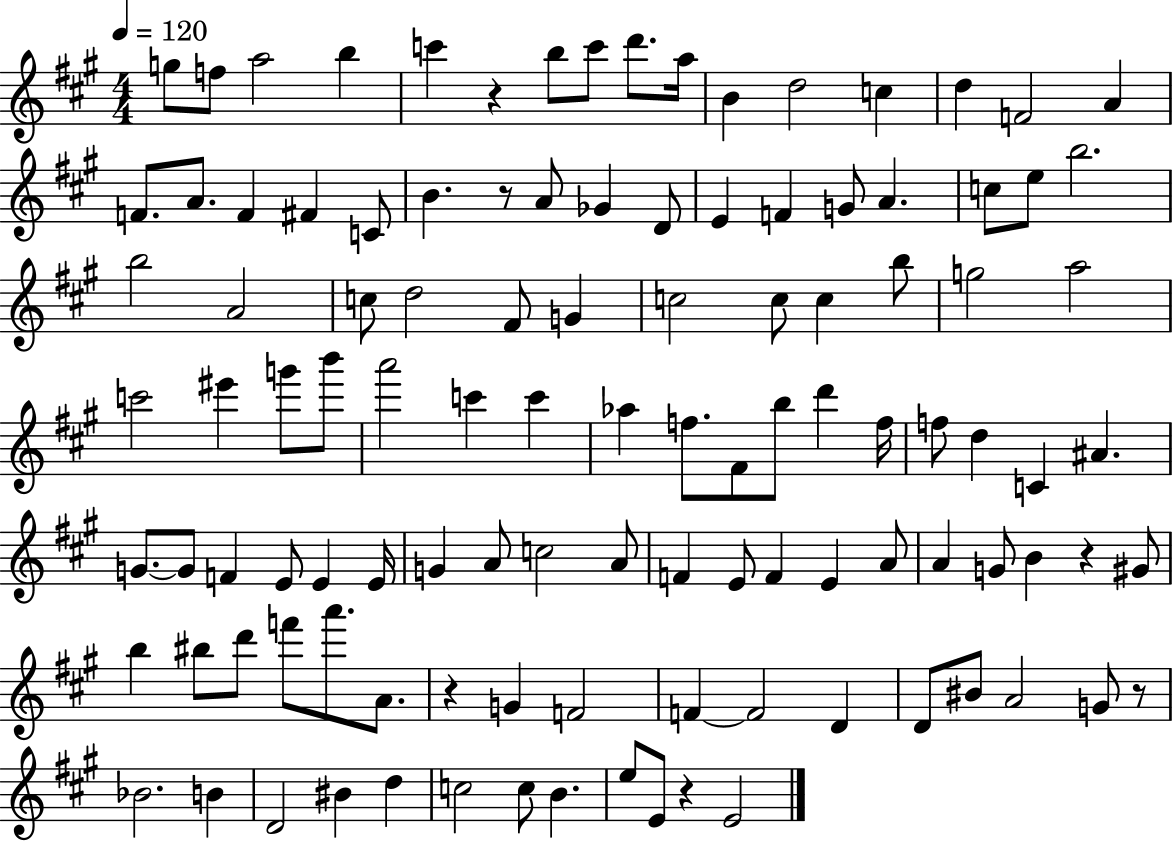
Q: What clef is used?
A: treble